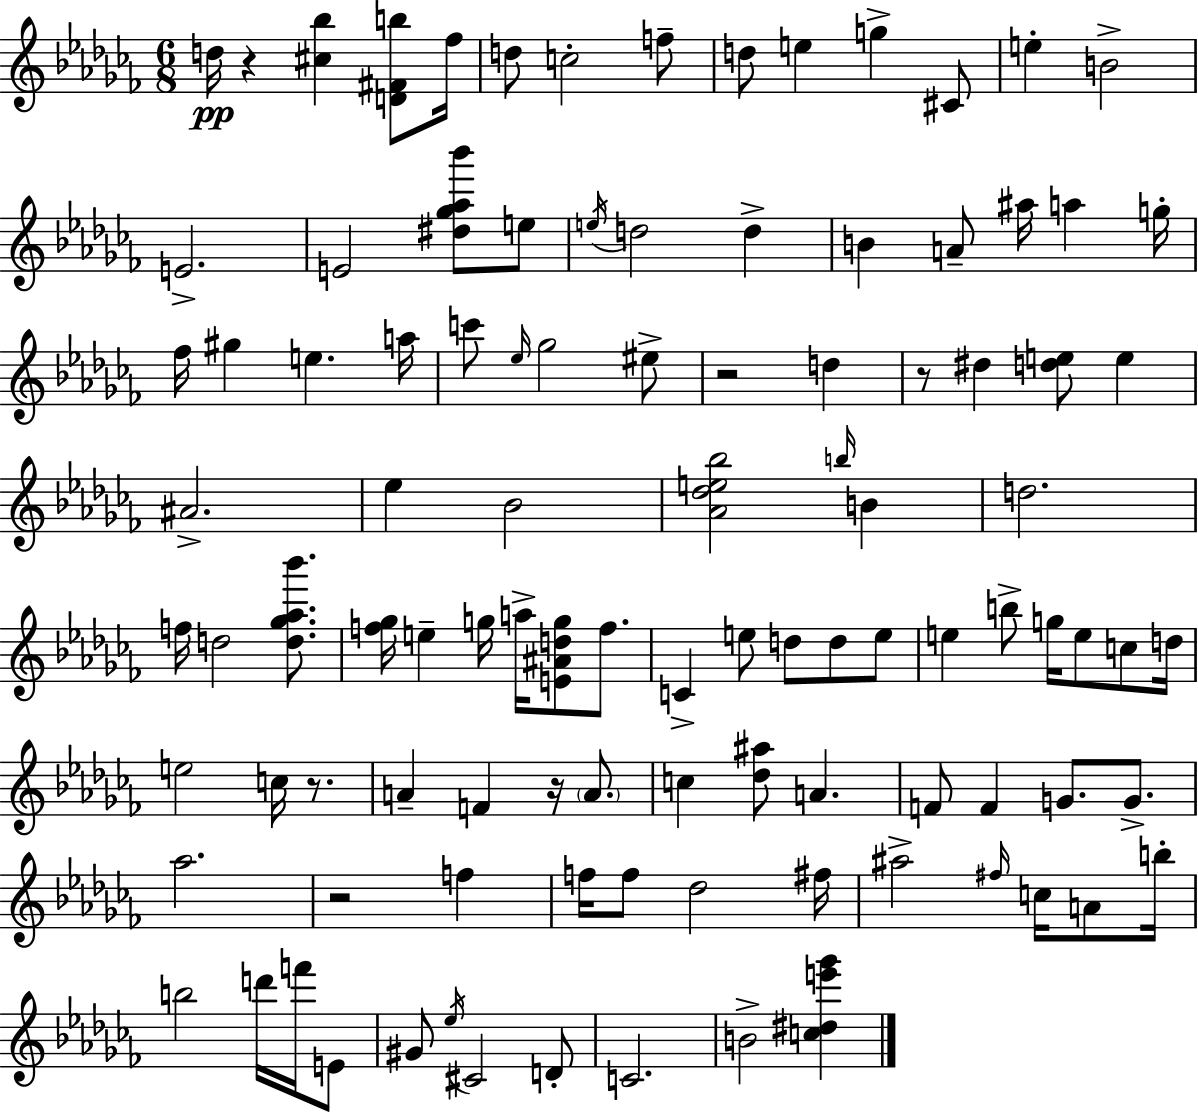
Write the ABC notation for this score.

X:1
T:
M:6/8
L:1/8
K:Abm
!pp!=d/2 z2 [^cb]2 [=D^F=b] _f/2 | =d .=c4 !tenuto!=f | =d =e2 !accent!=g2 ^C | .=e2 !accent!=B4 |
!accent!=E6 | =E4 [^dgab'] =e | {/=e/2} =d4 !accent!=d2 | =B2 !tenuto!=A ^a/2 =a2 .=g/2 |
f/2 ^g2 =e3 =a/2 | =c' {e/2} g4 !accent!^e | z4 =d2 | z ^d2 [=d=e] =e2 |
!accent!^A6 | e2 B4 | [Ad=eb]4 {=b/2} =B2 | =d6 |
=f/2 =d4 [=dgab']3/2 | [=fg]/2 !tenuto!=e2 =g/2 !accent!=a/2 [=E^A=d=g] =f3/2 | !accent!=C2 =e =d =d =e | =e2 !accent!=b =g/2 =e =c =d/2 |
=e4 =c/2 z3/2 | !tenuto!=A2 =F2 z/2 =A3/2 | =c2 [d^a] =A3 | =F =F2 =G3/2 !accent!=G3/2 |
a6 | z4 =f2 | =f/2 =f d4 ^f/2 | !accent!^a4 {^f/2} =c/2 =A .=b/2 |
=b4 =d'/2 =f'/2 =E | ^G {/e/2} ^C4 .=D | =C6 | !accent!=B4 [=c^d=e'g']2 |]